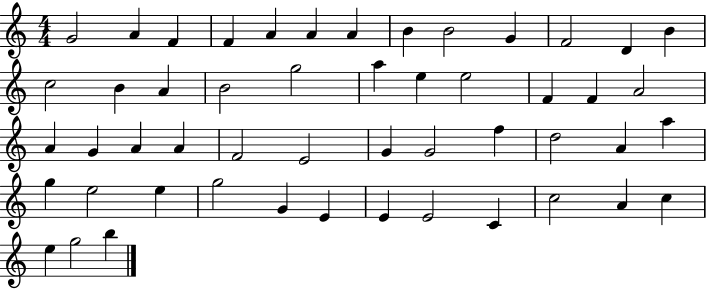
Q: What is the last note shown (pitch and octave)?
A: B5